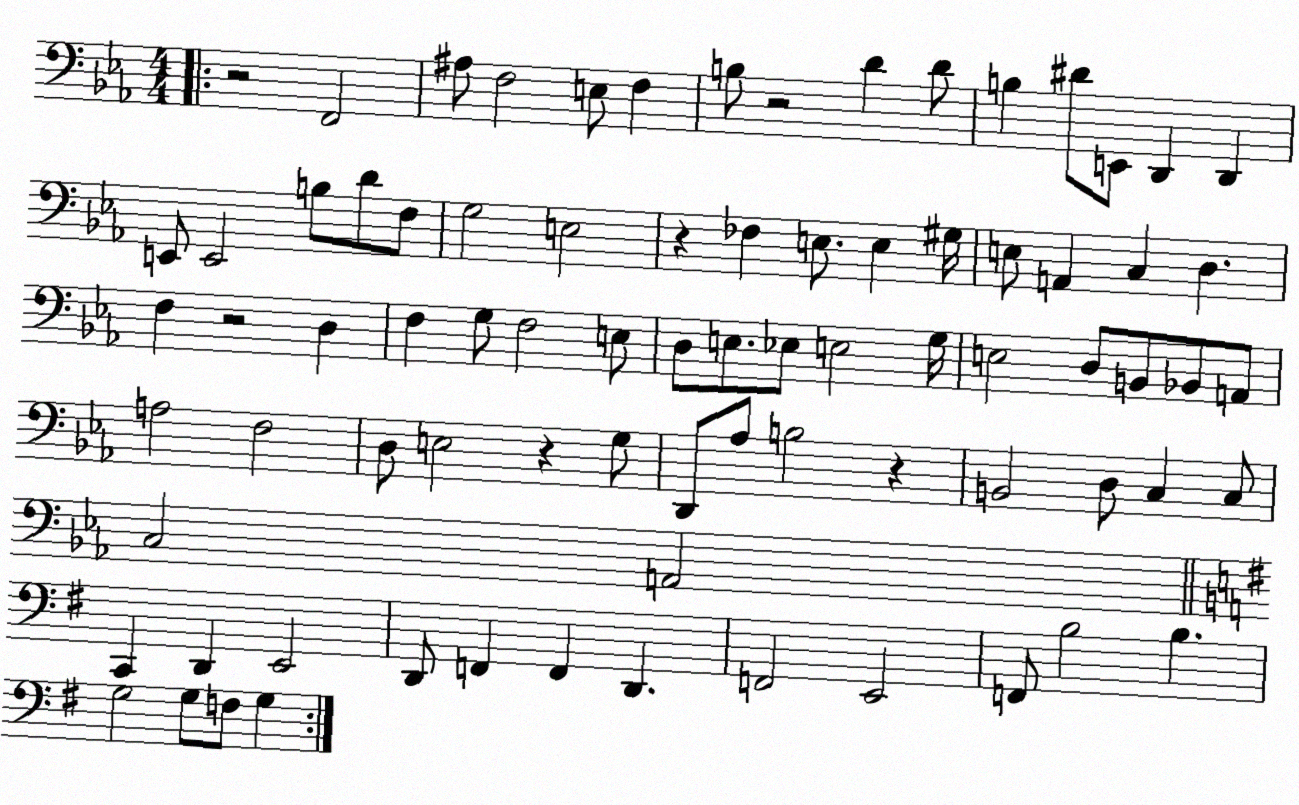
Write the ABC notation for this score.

X:1
T:
M:4/4
L:1/8
K:Eb clef=bass
|: z4 F,,4 | ^A, F,4 =E, F,2 | =B, z4 D2 D | =B,2 ^D =E,, =D,,2 =D,,2 |
=E,, =E,,4 =B, D F, | G,4 =E,4 | z2 _F,2 =E,3/2 =E,2 ^G,/2 | =E, =A,,2 C,2 D,3 |
F,2 z4 D,2 | F,2 G, F,4 =E, | D, =E,3/2 _E, =E,4 G,/2 | =E,4 D, =B,, _B,, =A,, |
=A,4 F,4 | D, =E,4 z2 G, | D,, A, =B,4 z2 | =B,,4 D, C,2 C, |
C,4 =A,,4 ||
K:G clef=bass
C,,2 D,,2 E,,4 | D,, =F,,2 =F,,2 D,,3 | =F,,4 E,,4 | =F,, B,4 B,3 |
G,4 G, =F, G,2 :|